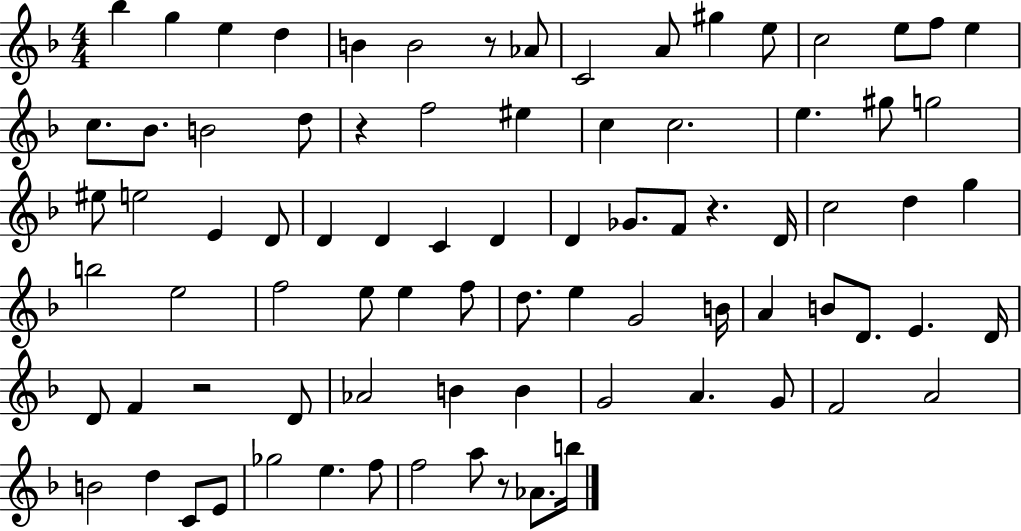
X:1
T:
M:4/4
L:1/8
K:F
b2 g2 e2 d2 | =B2 =B4 z _A | C4 A ^g2 e | c4 e f e2 |
c3/2 B3/2 =B4 d | z2 f4 ^e2 | c2 c6 | e3 ^g =g4 |
^e =e4 =E2 D | D2 D2 C2 D2 | D2 _G3/2 F z3 D/2 | c4 d2 g2 |
=b4 e4 | f4 e e2 f | d3/2 e2 G4 =B/2 | A2 =B D3/2 E3 D/2 |
D F2 z4 D | _A4 =B2 =B2 | G4 A3 G | F4 A4 |
=B4 d2 C E | _g4 e3 f | f4 a z _A3/2 =b/2 |]